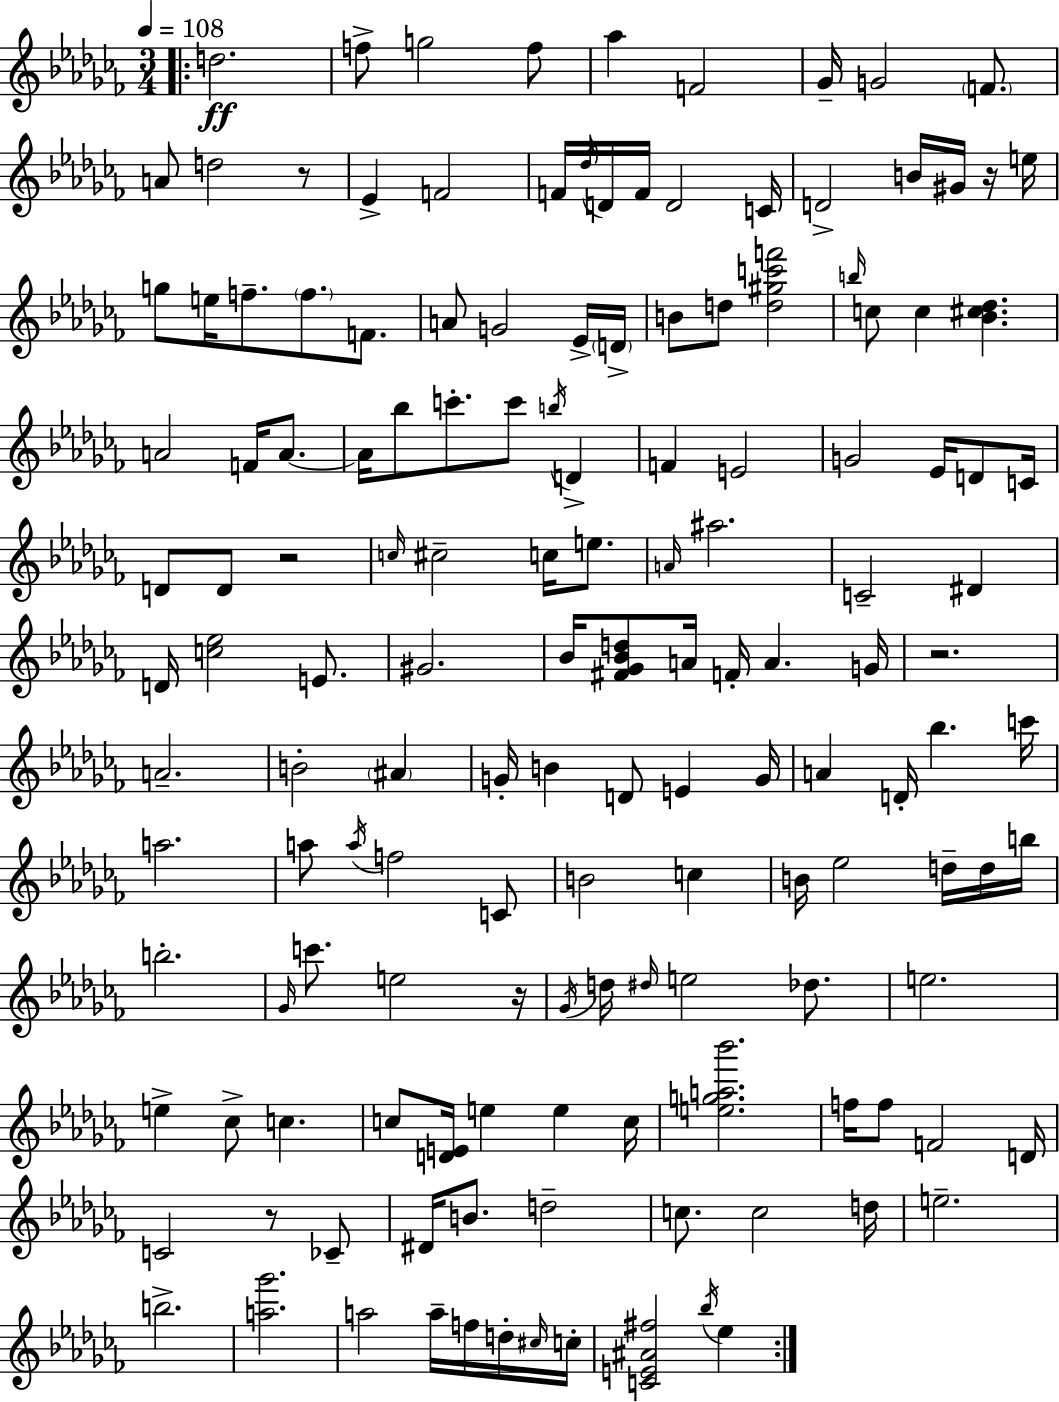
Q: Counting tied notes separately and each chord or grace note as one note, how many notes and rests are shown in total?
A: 147